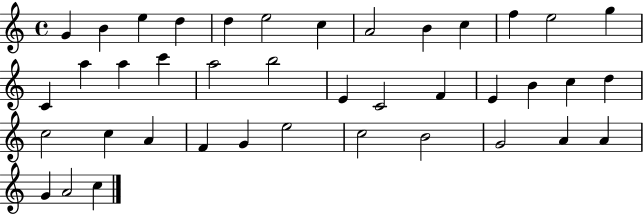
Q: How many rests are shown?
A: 0